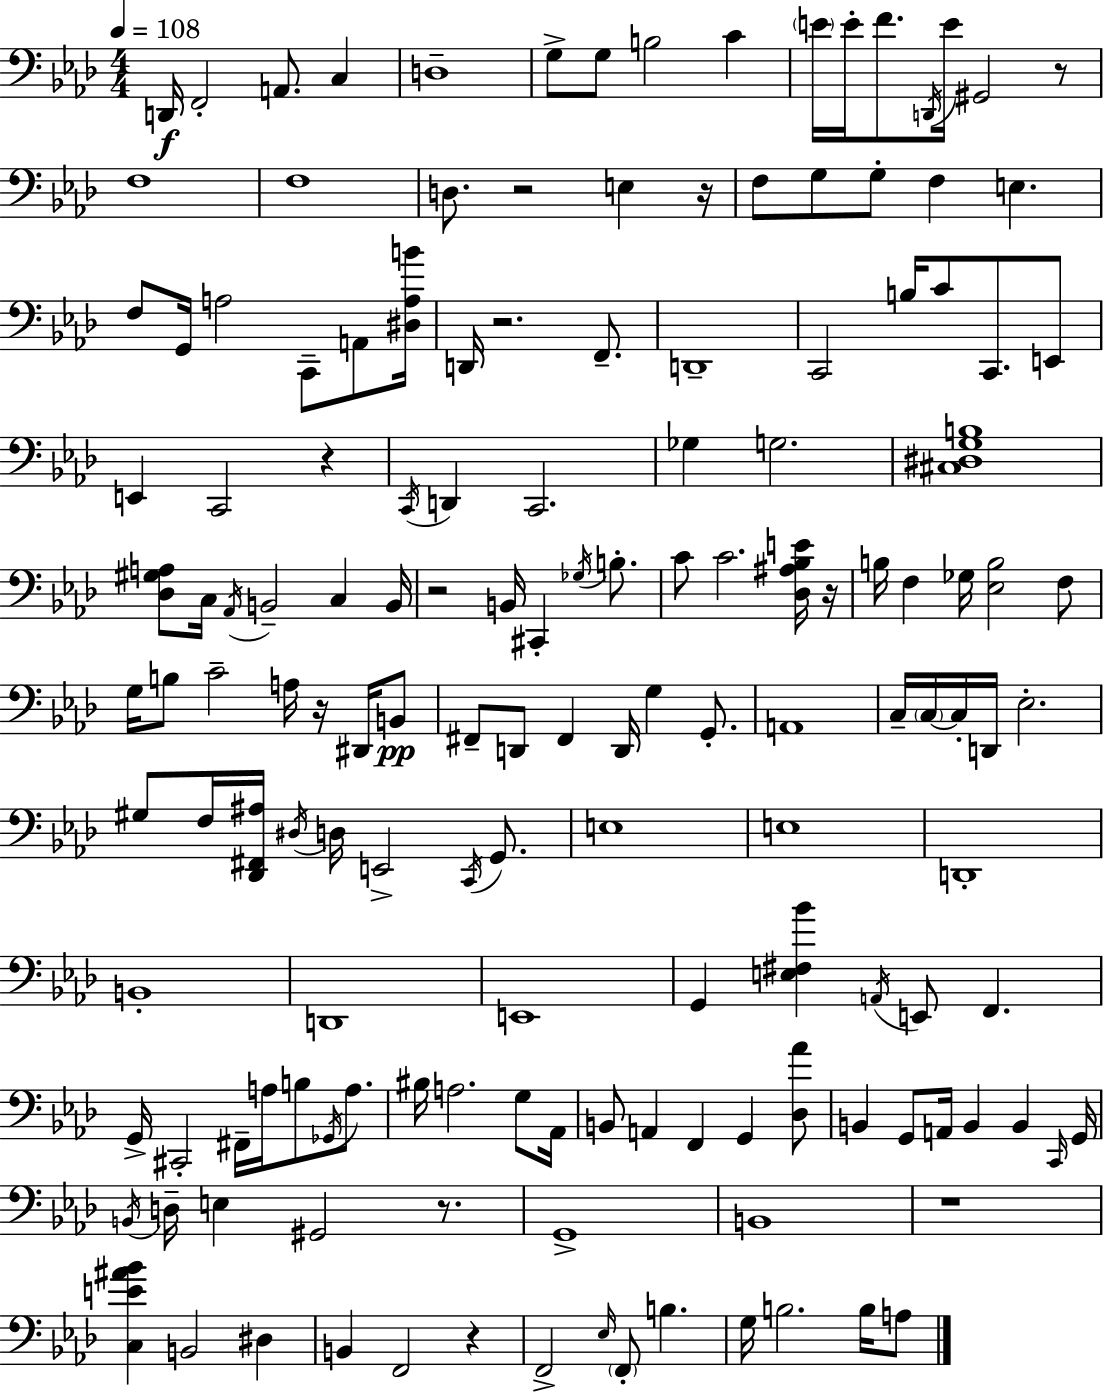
{
  \clef bass
  \numericTimeSignature
  \time 4/4
  \key aes \major
  \tempo 4 = 108
  d,16\f f,2-. a,8. c4 | d1-- | g8-> g8 b2 c'4 | \parenthesize e'16 e'16-. f'8. \acciaccatura { d,16 } e'16 gis,2 r8 | \break f1 | f1 | d8. r2 e4 r16 | f8 g8 g8-. f4 e4. | \break f8 g,16 a2 c,8-- a,8 <dis a b'>16 | d,16 r2. f,8.-- | d,1-- | c,2 b16 c'8 c,8. e,8 | \break e,4 c,2 r4 | \acciaccatura { c,16 } d,4 c,2. | ges4 g2. | <cis dis g b>1 | \break <des gis a>8 c16 \acciaccatura { aes,16 } b,2-- c4 b,16 | r2 b,16 cis,4-. \acciaccatura { ges16 } b8.-. | c'8 c'2. <des ais bes e'>16 r16 | b16 f4 ges16 <ees b>2 f8 | \break g16 b8 c'2-- a16 r16 dis,16 b,8\pp | fis,8-- d,8 fis,4 d,16 g4 g,8.-. | a,1 | c16-- \parenthesize c16~ c16-. d,16 ees2.-. | \break gis8 f16 <des, fis, ais>16 \acciaccatura { dis16 } d16 e,2-> \acciaccatura { c,16 } g,8. | e1 | e1 | d,1-. | \break b,1-. | d,1 | e,1 | g,4 <e fis bes'>4 \acciaccatura { a,16 } e,8 f,4. | \break g,16-> cis,2-. fis,16-- a16 b8 \acciaccatura { ges,16 } a8. | bis16 a2. g8 aes,16 | b,8 a,4 f,4 g,4 <des aes'>8 | b,4 g,8 a,16 b,4 b,4 \grace { c,16 } g,16 | \break \acciaccatura { b,16 } d16-- e4 gis,2 r8. | g,1-> | b,1 | r1 | \break <c e' ais' bes'>4 b,2 dis4 | b,4 f,2 r4 | f,2-> \grace { ees16 } \parenthesize f,8-. b4. | g16 b2. b16 a8 | \break \bar "|."
}